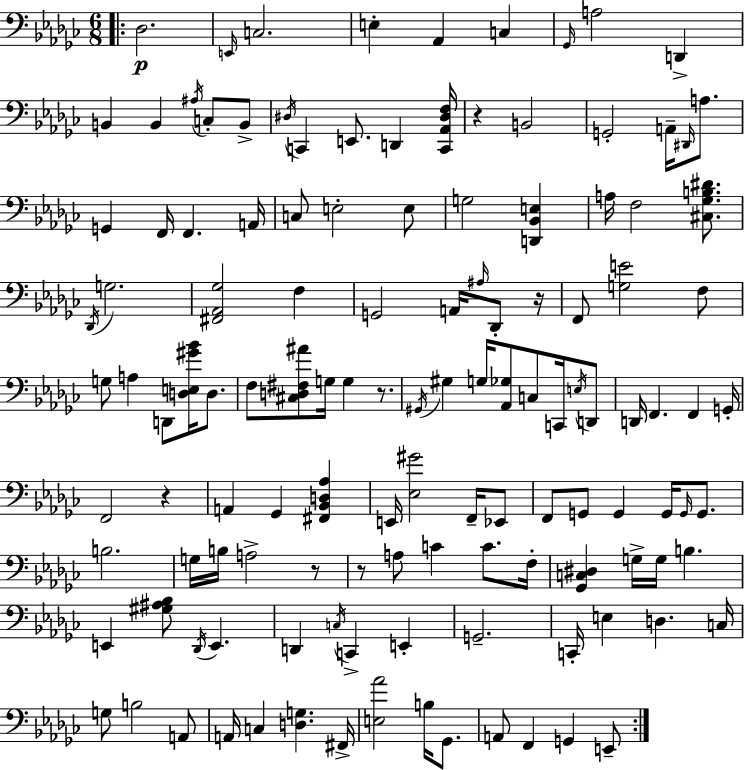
{
  \clef bass
  \numericTimeSignature
  \time 6/8
  \key ees \minor
  \repeat volta 2 { \bar ".|:" des2.\p | \grace { e,16 } c2. | e4-. aes,4 c4 | \grace { ges,16 } a2 d,4-> | \break b,4 b,4 \acciaccatura { ais16 } c8-. b,8-> | \acciaccatura { dis16 } c,4 e,8. d,4 <c, aes, dis f>16 | r4 b,2 | g,2-. a,16-- \grace { dis,16 } a8. | \break g,4 f,16 f,4. a,16 | c8 e2-. e8 | g2 <d, bes, e>4 | a16 f2 <cis ges b dis'>8. | \break \acciaccatura { des,16 } g2. | <fis, aes, ges>2 f4 | g,2 a,16 \grace { ais16 } des,8-. r16 | f,8 <g e'>2 f8 | \break g8 a4 d,8 <d e gis' bes'>16 d8. | f8 <cis d fis ais'>8 g16 g4 r8. | \acciaccatura { gis,16 } gis4 g16 <aes, ges>8 c8 c,16 \acciaccatura { e16 } d,8 | d,16 f,4. f,4 g,16-. | \break f,2 r4 | a,4 ges,4 <fis, bes, d aes>4 | e,16 <ees gis'>2 f,16-- ees,8 | f,8 g,8 g,4 g,16 \grace { g,16 } g,8. | \break b2. | g16 b16 a2-> r8 | r8 a8 c'4 c'8. f16-. | <ges, c dis>4 g16-> g16 b4. | \break e,4 <gis ais bes>8 \acciaccatura { des,16 } e,4. | d,4 \acciaccatura { c16 } c,4-> e,4-. | g,2.-- | c,16-. e4 d4. c16 | \break g8 b2 a,8 | a,16 c4 <d g>4. fis,16-> | <e aes'>2 b16 ges,8. | a,8 f,4 g,4 e,8-- | \break }
}